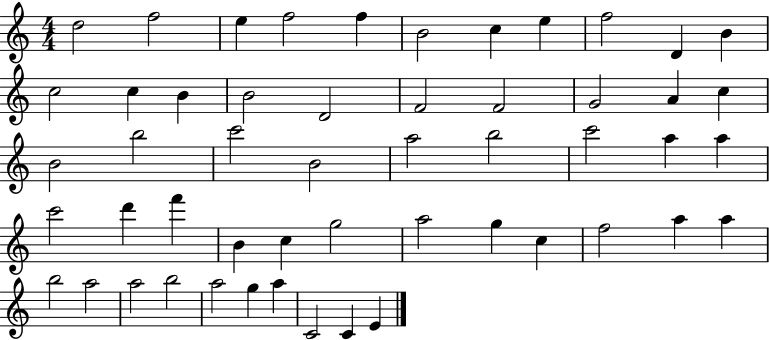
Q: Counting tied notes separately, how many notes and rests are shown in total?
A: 52